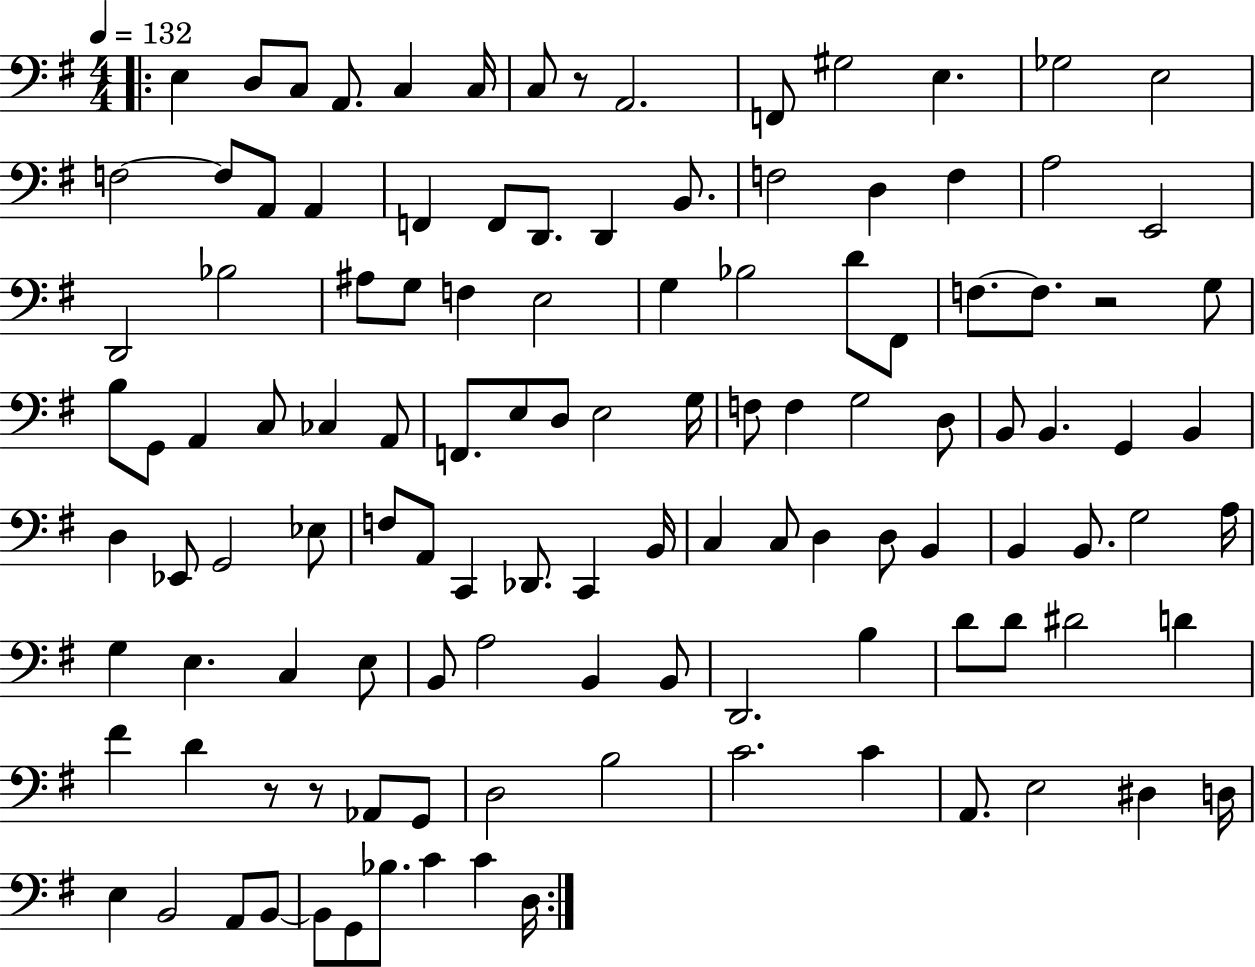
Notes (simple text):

E3/q D3/e C3/e A2/e. C3/q C3/s C3/e R/e A2/h. F2/e G#3/h E3/q. Gb3/h E3/h F3/h F3/e A2/e A2/q F2/q F2/e D2/e. D2/q B2/e. F3/h D3/q F3/q A3/h E2/h D2/h Bb3/h A#3/e G3/e F3/q E3/h G3/q Bb3/h D4/e F#2/e F3/e. F3/e. R/h G3/e B3/e G2/e A2/q C3/e Cb3/q A2/e F2/e. E3/e D3/e E3/h G3/s F3/e F3/q G3/h D3/e B2/e B2/q. G2/q B2/q D3/q Eb2/e G2/h Eb3/e F3/e A2/e C2/q Db2/e. C2/q B2/s C3/q C3/e D3/q D3/e B2/q B2/q B2/e. G3/h A3/s G3/q E3/q. C3/q E3/e B2/e A3/h B2/q B2/e D2/h. B3/q D4/e D4/e D#4/h D4/q F#4/q D4/q R/e R/e Ab2/e G2/e D3/h B3/h C4/h. C4/q A2/e. E3/h D#3/q D3/s E3/q B2/h A2/e B2/e B2/e G2/e Bb3/e. C4/q C4/q D3/s